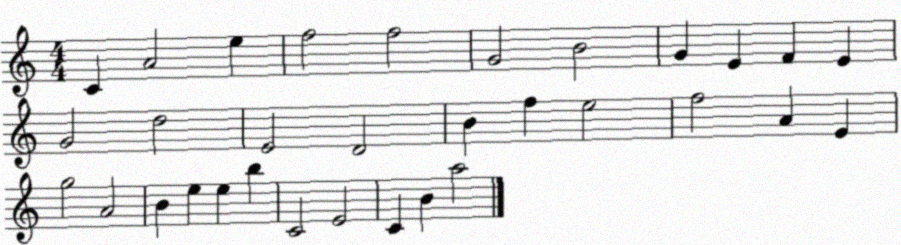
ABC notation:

X:1
T:
M:4/4
L:1/8
K:C
C2 A4 e2 | f4 f4 | G4 B4 | G2 E2 F2 E2 |
G4 d4 | E4 D4 | B2 f2 e4 | f4 A2 E2 |
g4 A4 | B2 e2 e2 b2 | C4 E4 | C2 B2 a4 |]